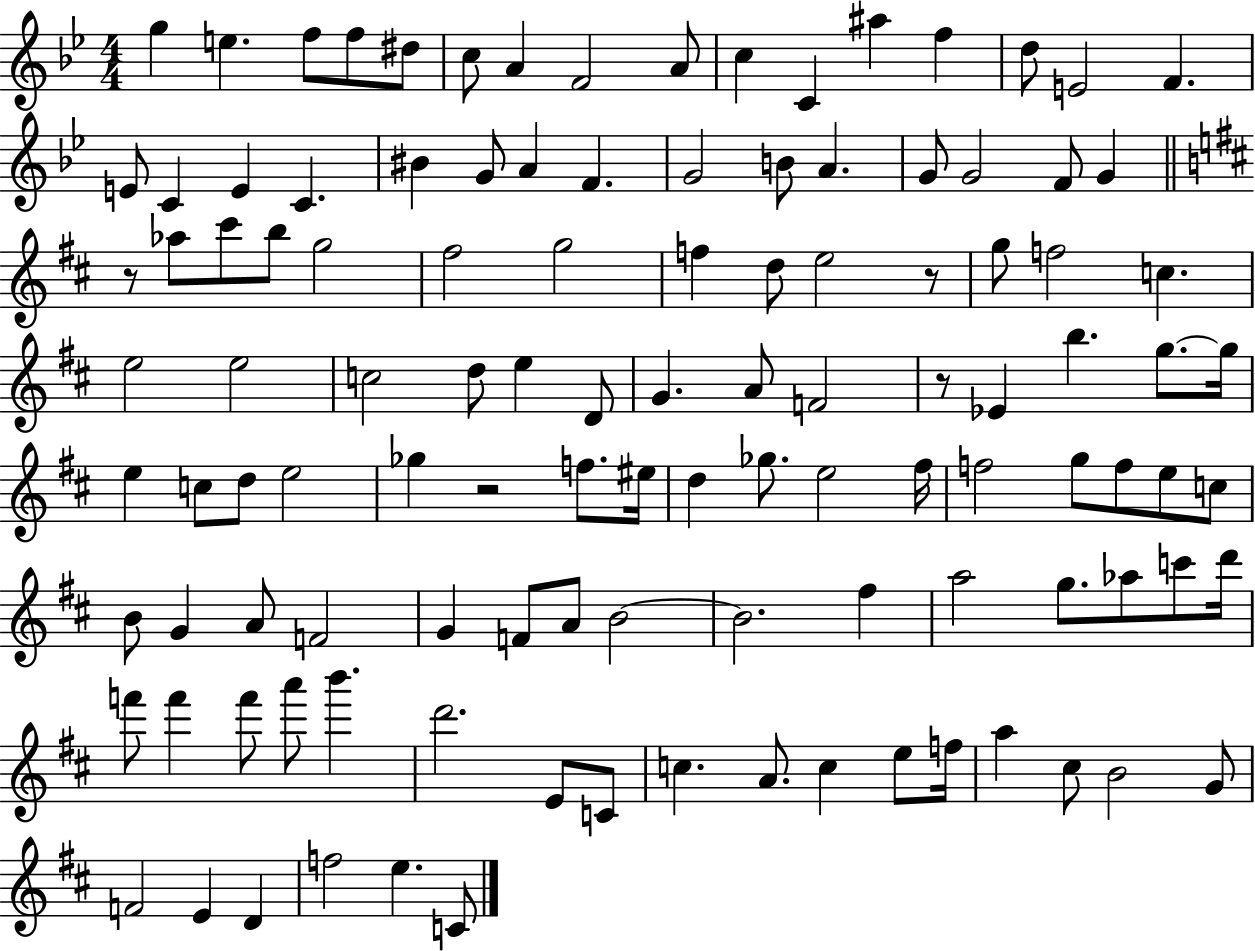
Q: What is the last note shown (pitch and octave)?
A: C4